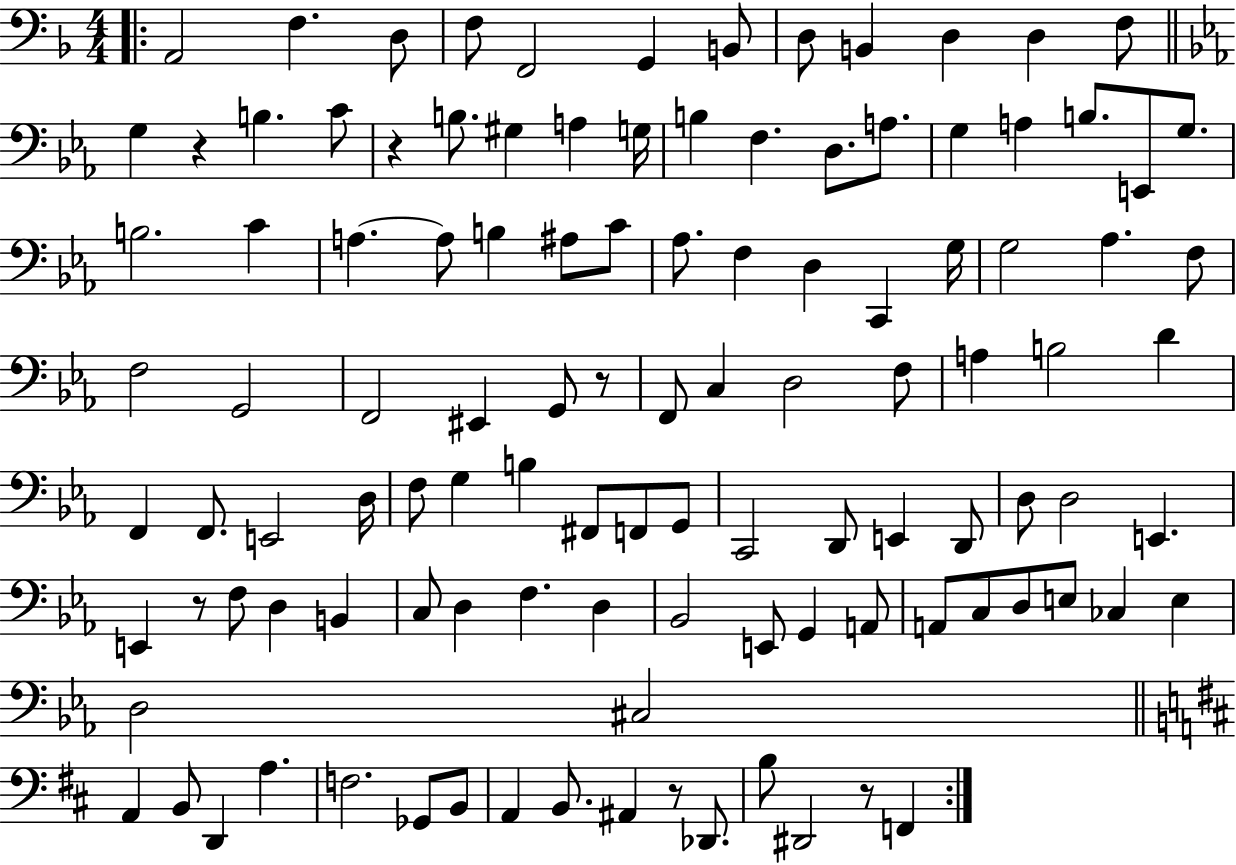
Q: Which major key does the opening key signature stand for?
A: F major